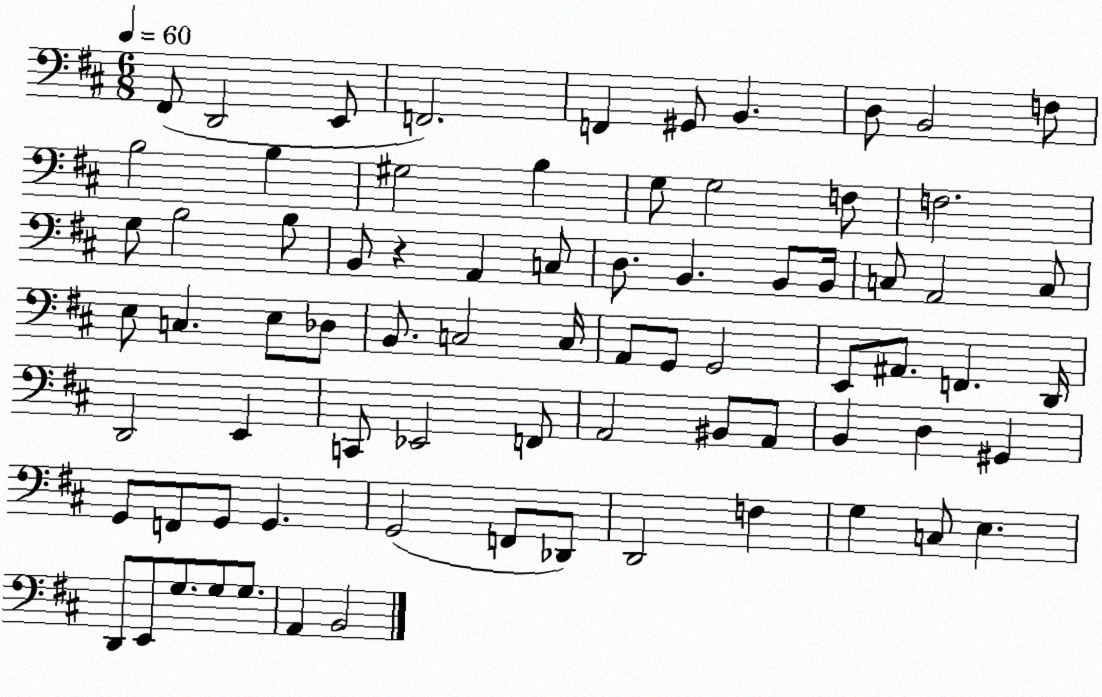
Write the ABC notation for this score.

X:1
T:
M:6/8
L:1/8
Q:1/4=60
K:D clef=bass
(F,, D,,4 E,, | =F,,6) | =F,,2 ^G,, B,,3 | D, B,,4 =F, |
B,4 B,2 | ^G,4 B,2 | G, G,4 =F, | =F,6 |
G, B,4 B, | B,, z2 A,,2 =C, | D,3/2 B,,3 B,, B,,/2 | =C, A,,4 =C, |
E, =C,3 E, _D, | B,,3/2 =C,4 =C,/2 | A,, G,, G,,4 | E,, ^A,,3/2 =F,,3 D,,/2 |
D,,4 E,,2 | =C,, _E,,4 =F,, | A,,4 ^B,, A,, | B,,2 D,2 ^G,,2 |
G,, =F,, G,, G,,3 | (G,,4 =F,, _D,,) | D,,4 =F,2 | G,2 =C, E,3 |
D,, E,, G,3/2 G, G,3/2 | A,,2 B,,4 |]